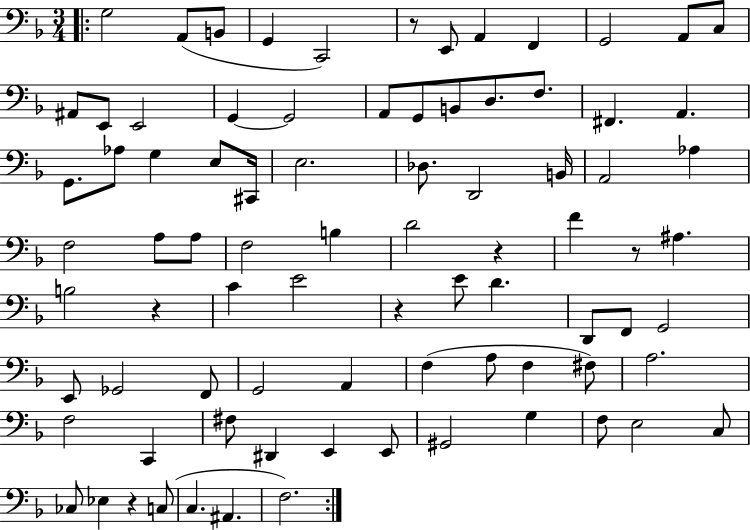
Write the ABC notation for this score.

X:1
T:
M:3/4
L:1/8
K:F clef=bass
|: G,4 (A,, =B,, | G,,2 C,,4) | z E,, A,,2 F,,2 | G,,4 A,, C, |
^A,, E,, E,,4 | G,,2- G,,4 | A,, G,, =B,, D,3/2 F,3/2 | ^F,,3 A,,3 |
G,,3/2 _A, G,2 E, ^C,,/2 | E,6 | _D,3/2 =D,,4 =B,,/2 | A,,4 _A,2 |
F,4 A, A, | F,4 =B,2 | D4 z2 | F2 z ^A,3 |
=B,4 z2 | C2 E4 | z2 E D3 | D,, F,, G,,4 |
E,, _G,,4 F,, | G,,4 A,,2 | (F,2 A, F,2 ^F,) | A,6 |
F,4 C,,2 | ^F, ^D,,2 E,,2 E,, | ^G,,4 =G,2 | F, E,4 C, |
_C, _E,2 z2 (=C, | C,3 ^A,,3 | F,6) :|